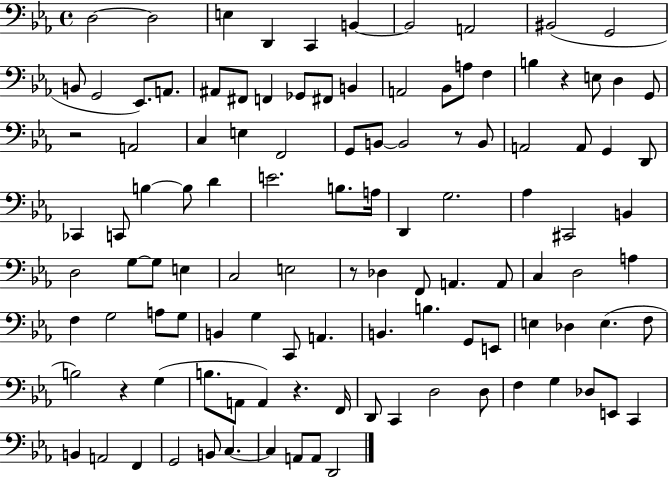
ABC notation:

X:1
T:
M:C
L:1/8
K:Eb clef=bass
D,4- D,4 | =E,2 D,,2 C,,2 =B,,2- | =B,,4 =A,,4 | (^B,,4 G,,4 |
=B,, G,,4 E,,3/2) =A,,3/2 | ^A,, ^F,, =F,,2 _G,, ^F,, =B,,2 | =A,,4 B,, =A, F,2 | =B,2 z2 =E, D,2 G,, |
z4 =A,,4 | C,2 =E,2 F,,4 | G,, =B,,- =B,,4 z =B,, | =A,,4 =A,, G,,2 D,, |
_C,,2 =C,, =B,2- =B, D2 | =E6 =B,3/2 =A,/2 | D,,2 G,6 | A,2 ^C,,4 =B,,2 |
D,4 G,- G, =E,2 | C,4 =E,4 | z _D,2 F,, =A,,3 =A,, | C,2 D,4 =A,2 |
F,2 G,4 =A, G, | =B,,2 G,2 C,, =A,,3 | =B,,3 =B,3 G,, =E,, | =E,2 _D,2 (=E,3 F, |
=B,4) z2 (G,2 | =B,3/2 =A,, =A,,2) z3 F,,/2 | D,, C,,2 D,4 D, | F,2 G,2 _D, =E,, C,,2 |
=B,,2 =A,,4 F,,2 | G,,4 =B,, C,3- | C,2 =A,, =A,, D,,4 |]